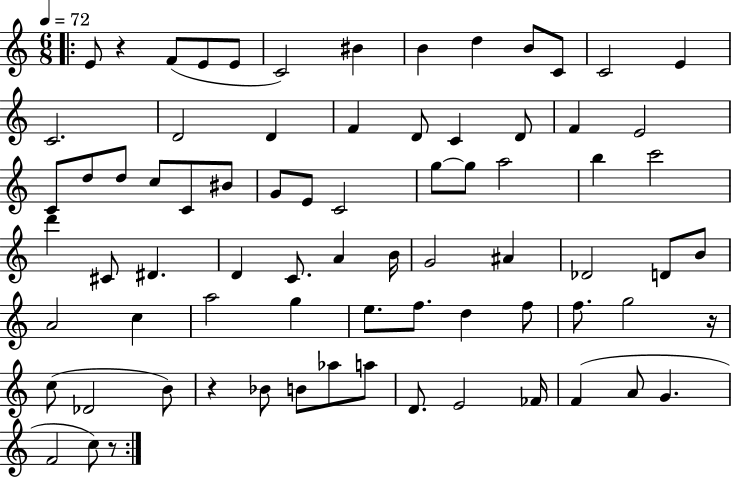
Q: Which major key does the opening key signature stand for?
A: C major